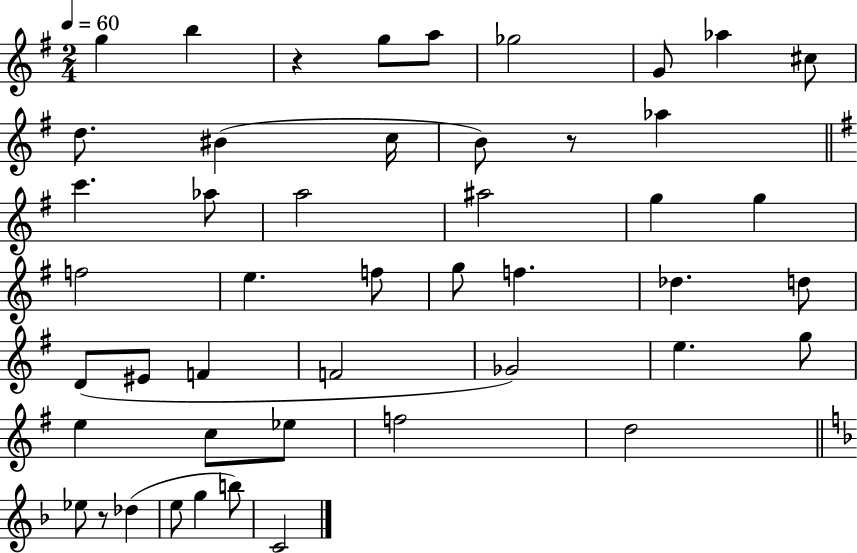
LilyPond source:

{
  \clef treble
  \numericTimeSignature
  \time 2/4
  \key g \major
  \tempo 4 = 60
  g''4 b''4 | r4 g''8 a''8 | ges''2 | g'8 aes''4 cis''8 | \break d''8. bis'4( c''16 | b'8) r8 aes''4 | \bar "||" \break \key g \major c'''4. aes''8 | a''2 | ais''2 | g''4 g''4 | \break f''2 | e''4. f''8 | g''8 f''4. | des''4. d''8 | \break d'8( eis'8 f'4 | f'2 | ges'2) | e''4. g''8 | \break e''4 c''8 ees''8 | f''2 | d''2 | \bar "||" \break \key f \major ees''8 r8 des''4( | e''8 g''4 b''8) | c'2 | \bar "|."
}